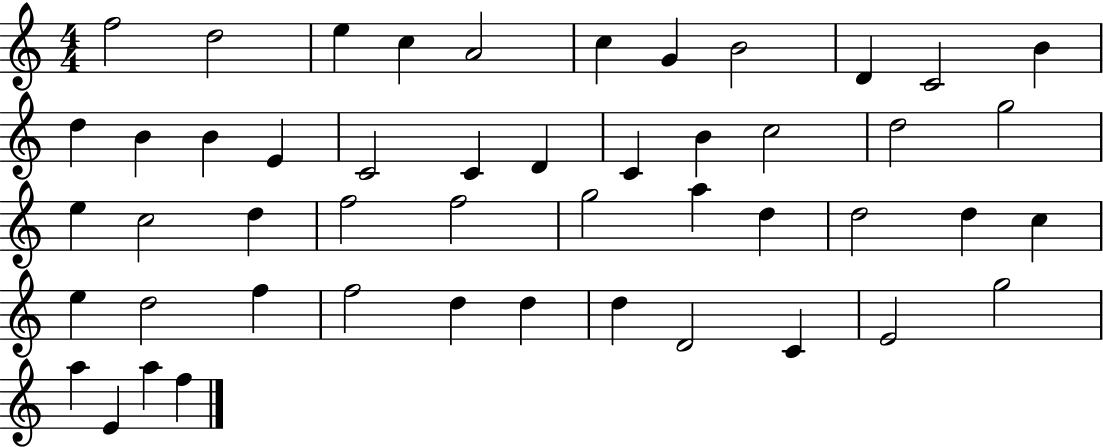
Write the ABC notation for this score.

X:1
T:
M:4/4
L:1/8
K:C
f4 d4 | e2 c2 A4 | c2 G2 B4 | D2 C4 B2 |
d2 B2 B2 E2 | C4 C2 D2 | C2 B2 c4 | d4 g4 |
e2 c4 d2 | f4 f4 | g4 a2 d2 | d4 d2 c2 |
e2 d4 f2 | f4 d2 d2 | d2 D4 C2 | E4 g4 |
a2 E2 a2 f2 |]